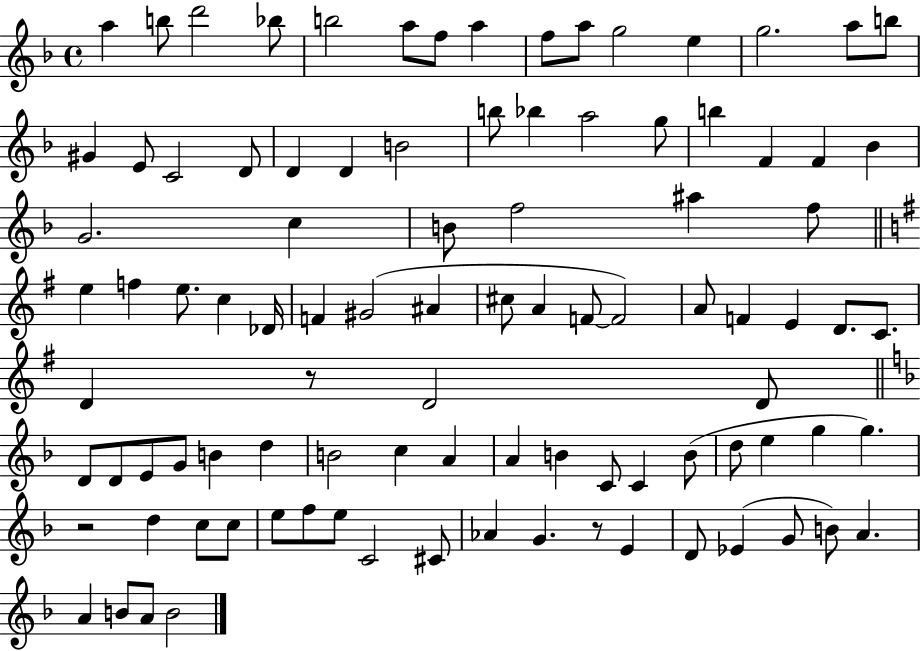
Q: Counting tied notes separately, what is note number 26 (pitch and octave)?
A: G5